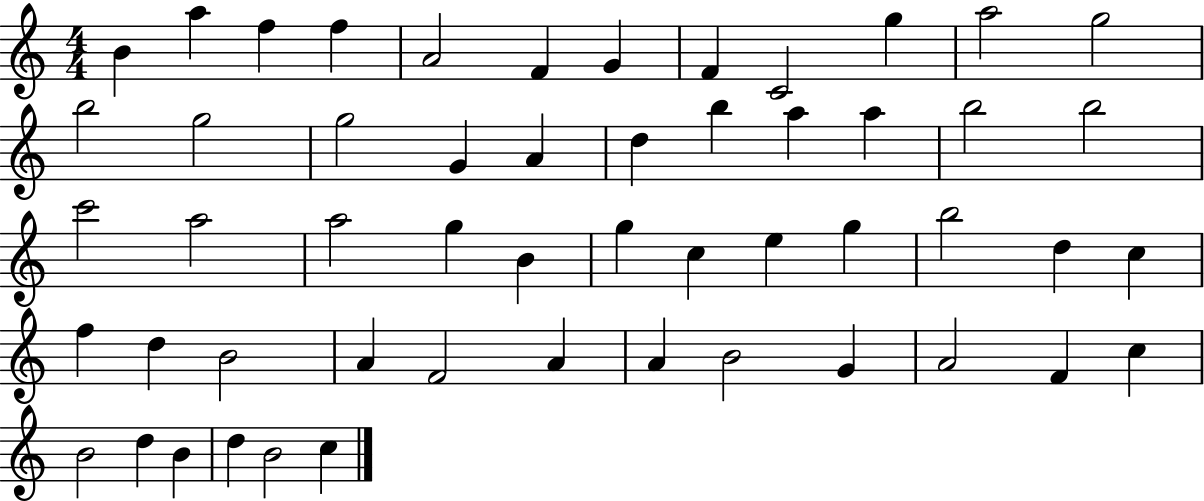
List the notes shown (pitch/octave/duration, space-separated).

B4/q A5/q F5/q F5/q A4/h F4/q G4/q F4/q C4/h G5/q A5/h G5/h B5/h G5/h G5/h G4/q A4/q D5/q B5/q A5/q A5/q B5/h B5/h C6/h A5/h A5/h G5/q B4/q G5/q C5/q E5/q G5/q B5/h D5/q C5/q F5/q D5/q B4/h A4/q F4/h A4/q A4/q B4/h G4/q A4/h F4/q C5/q B4/h D5/q B4/q D5/q B4/h C5/q